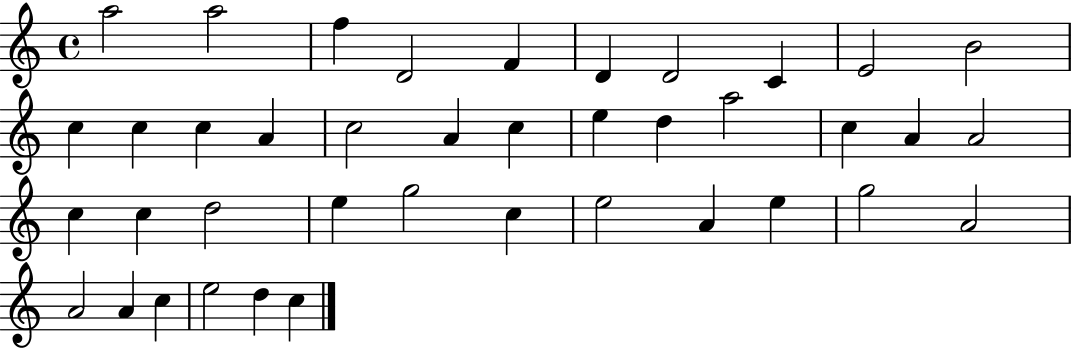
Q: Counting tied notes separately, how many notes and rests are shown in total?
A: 40